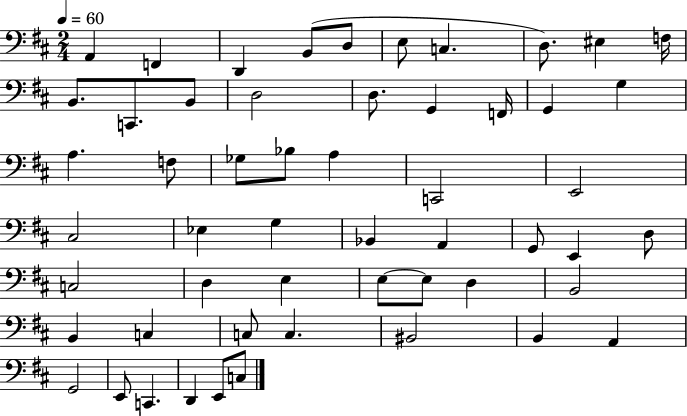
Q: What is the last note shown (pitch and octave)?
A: C3